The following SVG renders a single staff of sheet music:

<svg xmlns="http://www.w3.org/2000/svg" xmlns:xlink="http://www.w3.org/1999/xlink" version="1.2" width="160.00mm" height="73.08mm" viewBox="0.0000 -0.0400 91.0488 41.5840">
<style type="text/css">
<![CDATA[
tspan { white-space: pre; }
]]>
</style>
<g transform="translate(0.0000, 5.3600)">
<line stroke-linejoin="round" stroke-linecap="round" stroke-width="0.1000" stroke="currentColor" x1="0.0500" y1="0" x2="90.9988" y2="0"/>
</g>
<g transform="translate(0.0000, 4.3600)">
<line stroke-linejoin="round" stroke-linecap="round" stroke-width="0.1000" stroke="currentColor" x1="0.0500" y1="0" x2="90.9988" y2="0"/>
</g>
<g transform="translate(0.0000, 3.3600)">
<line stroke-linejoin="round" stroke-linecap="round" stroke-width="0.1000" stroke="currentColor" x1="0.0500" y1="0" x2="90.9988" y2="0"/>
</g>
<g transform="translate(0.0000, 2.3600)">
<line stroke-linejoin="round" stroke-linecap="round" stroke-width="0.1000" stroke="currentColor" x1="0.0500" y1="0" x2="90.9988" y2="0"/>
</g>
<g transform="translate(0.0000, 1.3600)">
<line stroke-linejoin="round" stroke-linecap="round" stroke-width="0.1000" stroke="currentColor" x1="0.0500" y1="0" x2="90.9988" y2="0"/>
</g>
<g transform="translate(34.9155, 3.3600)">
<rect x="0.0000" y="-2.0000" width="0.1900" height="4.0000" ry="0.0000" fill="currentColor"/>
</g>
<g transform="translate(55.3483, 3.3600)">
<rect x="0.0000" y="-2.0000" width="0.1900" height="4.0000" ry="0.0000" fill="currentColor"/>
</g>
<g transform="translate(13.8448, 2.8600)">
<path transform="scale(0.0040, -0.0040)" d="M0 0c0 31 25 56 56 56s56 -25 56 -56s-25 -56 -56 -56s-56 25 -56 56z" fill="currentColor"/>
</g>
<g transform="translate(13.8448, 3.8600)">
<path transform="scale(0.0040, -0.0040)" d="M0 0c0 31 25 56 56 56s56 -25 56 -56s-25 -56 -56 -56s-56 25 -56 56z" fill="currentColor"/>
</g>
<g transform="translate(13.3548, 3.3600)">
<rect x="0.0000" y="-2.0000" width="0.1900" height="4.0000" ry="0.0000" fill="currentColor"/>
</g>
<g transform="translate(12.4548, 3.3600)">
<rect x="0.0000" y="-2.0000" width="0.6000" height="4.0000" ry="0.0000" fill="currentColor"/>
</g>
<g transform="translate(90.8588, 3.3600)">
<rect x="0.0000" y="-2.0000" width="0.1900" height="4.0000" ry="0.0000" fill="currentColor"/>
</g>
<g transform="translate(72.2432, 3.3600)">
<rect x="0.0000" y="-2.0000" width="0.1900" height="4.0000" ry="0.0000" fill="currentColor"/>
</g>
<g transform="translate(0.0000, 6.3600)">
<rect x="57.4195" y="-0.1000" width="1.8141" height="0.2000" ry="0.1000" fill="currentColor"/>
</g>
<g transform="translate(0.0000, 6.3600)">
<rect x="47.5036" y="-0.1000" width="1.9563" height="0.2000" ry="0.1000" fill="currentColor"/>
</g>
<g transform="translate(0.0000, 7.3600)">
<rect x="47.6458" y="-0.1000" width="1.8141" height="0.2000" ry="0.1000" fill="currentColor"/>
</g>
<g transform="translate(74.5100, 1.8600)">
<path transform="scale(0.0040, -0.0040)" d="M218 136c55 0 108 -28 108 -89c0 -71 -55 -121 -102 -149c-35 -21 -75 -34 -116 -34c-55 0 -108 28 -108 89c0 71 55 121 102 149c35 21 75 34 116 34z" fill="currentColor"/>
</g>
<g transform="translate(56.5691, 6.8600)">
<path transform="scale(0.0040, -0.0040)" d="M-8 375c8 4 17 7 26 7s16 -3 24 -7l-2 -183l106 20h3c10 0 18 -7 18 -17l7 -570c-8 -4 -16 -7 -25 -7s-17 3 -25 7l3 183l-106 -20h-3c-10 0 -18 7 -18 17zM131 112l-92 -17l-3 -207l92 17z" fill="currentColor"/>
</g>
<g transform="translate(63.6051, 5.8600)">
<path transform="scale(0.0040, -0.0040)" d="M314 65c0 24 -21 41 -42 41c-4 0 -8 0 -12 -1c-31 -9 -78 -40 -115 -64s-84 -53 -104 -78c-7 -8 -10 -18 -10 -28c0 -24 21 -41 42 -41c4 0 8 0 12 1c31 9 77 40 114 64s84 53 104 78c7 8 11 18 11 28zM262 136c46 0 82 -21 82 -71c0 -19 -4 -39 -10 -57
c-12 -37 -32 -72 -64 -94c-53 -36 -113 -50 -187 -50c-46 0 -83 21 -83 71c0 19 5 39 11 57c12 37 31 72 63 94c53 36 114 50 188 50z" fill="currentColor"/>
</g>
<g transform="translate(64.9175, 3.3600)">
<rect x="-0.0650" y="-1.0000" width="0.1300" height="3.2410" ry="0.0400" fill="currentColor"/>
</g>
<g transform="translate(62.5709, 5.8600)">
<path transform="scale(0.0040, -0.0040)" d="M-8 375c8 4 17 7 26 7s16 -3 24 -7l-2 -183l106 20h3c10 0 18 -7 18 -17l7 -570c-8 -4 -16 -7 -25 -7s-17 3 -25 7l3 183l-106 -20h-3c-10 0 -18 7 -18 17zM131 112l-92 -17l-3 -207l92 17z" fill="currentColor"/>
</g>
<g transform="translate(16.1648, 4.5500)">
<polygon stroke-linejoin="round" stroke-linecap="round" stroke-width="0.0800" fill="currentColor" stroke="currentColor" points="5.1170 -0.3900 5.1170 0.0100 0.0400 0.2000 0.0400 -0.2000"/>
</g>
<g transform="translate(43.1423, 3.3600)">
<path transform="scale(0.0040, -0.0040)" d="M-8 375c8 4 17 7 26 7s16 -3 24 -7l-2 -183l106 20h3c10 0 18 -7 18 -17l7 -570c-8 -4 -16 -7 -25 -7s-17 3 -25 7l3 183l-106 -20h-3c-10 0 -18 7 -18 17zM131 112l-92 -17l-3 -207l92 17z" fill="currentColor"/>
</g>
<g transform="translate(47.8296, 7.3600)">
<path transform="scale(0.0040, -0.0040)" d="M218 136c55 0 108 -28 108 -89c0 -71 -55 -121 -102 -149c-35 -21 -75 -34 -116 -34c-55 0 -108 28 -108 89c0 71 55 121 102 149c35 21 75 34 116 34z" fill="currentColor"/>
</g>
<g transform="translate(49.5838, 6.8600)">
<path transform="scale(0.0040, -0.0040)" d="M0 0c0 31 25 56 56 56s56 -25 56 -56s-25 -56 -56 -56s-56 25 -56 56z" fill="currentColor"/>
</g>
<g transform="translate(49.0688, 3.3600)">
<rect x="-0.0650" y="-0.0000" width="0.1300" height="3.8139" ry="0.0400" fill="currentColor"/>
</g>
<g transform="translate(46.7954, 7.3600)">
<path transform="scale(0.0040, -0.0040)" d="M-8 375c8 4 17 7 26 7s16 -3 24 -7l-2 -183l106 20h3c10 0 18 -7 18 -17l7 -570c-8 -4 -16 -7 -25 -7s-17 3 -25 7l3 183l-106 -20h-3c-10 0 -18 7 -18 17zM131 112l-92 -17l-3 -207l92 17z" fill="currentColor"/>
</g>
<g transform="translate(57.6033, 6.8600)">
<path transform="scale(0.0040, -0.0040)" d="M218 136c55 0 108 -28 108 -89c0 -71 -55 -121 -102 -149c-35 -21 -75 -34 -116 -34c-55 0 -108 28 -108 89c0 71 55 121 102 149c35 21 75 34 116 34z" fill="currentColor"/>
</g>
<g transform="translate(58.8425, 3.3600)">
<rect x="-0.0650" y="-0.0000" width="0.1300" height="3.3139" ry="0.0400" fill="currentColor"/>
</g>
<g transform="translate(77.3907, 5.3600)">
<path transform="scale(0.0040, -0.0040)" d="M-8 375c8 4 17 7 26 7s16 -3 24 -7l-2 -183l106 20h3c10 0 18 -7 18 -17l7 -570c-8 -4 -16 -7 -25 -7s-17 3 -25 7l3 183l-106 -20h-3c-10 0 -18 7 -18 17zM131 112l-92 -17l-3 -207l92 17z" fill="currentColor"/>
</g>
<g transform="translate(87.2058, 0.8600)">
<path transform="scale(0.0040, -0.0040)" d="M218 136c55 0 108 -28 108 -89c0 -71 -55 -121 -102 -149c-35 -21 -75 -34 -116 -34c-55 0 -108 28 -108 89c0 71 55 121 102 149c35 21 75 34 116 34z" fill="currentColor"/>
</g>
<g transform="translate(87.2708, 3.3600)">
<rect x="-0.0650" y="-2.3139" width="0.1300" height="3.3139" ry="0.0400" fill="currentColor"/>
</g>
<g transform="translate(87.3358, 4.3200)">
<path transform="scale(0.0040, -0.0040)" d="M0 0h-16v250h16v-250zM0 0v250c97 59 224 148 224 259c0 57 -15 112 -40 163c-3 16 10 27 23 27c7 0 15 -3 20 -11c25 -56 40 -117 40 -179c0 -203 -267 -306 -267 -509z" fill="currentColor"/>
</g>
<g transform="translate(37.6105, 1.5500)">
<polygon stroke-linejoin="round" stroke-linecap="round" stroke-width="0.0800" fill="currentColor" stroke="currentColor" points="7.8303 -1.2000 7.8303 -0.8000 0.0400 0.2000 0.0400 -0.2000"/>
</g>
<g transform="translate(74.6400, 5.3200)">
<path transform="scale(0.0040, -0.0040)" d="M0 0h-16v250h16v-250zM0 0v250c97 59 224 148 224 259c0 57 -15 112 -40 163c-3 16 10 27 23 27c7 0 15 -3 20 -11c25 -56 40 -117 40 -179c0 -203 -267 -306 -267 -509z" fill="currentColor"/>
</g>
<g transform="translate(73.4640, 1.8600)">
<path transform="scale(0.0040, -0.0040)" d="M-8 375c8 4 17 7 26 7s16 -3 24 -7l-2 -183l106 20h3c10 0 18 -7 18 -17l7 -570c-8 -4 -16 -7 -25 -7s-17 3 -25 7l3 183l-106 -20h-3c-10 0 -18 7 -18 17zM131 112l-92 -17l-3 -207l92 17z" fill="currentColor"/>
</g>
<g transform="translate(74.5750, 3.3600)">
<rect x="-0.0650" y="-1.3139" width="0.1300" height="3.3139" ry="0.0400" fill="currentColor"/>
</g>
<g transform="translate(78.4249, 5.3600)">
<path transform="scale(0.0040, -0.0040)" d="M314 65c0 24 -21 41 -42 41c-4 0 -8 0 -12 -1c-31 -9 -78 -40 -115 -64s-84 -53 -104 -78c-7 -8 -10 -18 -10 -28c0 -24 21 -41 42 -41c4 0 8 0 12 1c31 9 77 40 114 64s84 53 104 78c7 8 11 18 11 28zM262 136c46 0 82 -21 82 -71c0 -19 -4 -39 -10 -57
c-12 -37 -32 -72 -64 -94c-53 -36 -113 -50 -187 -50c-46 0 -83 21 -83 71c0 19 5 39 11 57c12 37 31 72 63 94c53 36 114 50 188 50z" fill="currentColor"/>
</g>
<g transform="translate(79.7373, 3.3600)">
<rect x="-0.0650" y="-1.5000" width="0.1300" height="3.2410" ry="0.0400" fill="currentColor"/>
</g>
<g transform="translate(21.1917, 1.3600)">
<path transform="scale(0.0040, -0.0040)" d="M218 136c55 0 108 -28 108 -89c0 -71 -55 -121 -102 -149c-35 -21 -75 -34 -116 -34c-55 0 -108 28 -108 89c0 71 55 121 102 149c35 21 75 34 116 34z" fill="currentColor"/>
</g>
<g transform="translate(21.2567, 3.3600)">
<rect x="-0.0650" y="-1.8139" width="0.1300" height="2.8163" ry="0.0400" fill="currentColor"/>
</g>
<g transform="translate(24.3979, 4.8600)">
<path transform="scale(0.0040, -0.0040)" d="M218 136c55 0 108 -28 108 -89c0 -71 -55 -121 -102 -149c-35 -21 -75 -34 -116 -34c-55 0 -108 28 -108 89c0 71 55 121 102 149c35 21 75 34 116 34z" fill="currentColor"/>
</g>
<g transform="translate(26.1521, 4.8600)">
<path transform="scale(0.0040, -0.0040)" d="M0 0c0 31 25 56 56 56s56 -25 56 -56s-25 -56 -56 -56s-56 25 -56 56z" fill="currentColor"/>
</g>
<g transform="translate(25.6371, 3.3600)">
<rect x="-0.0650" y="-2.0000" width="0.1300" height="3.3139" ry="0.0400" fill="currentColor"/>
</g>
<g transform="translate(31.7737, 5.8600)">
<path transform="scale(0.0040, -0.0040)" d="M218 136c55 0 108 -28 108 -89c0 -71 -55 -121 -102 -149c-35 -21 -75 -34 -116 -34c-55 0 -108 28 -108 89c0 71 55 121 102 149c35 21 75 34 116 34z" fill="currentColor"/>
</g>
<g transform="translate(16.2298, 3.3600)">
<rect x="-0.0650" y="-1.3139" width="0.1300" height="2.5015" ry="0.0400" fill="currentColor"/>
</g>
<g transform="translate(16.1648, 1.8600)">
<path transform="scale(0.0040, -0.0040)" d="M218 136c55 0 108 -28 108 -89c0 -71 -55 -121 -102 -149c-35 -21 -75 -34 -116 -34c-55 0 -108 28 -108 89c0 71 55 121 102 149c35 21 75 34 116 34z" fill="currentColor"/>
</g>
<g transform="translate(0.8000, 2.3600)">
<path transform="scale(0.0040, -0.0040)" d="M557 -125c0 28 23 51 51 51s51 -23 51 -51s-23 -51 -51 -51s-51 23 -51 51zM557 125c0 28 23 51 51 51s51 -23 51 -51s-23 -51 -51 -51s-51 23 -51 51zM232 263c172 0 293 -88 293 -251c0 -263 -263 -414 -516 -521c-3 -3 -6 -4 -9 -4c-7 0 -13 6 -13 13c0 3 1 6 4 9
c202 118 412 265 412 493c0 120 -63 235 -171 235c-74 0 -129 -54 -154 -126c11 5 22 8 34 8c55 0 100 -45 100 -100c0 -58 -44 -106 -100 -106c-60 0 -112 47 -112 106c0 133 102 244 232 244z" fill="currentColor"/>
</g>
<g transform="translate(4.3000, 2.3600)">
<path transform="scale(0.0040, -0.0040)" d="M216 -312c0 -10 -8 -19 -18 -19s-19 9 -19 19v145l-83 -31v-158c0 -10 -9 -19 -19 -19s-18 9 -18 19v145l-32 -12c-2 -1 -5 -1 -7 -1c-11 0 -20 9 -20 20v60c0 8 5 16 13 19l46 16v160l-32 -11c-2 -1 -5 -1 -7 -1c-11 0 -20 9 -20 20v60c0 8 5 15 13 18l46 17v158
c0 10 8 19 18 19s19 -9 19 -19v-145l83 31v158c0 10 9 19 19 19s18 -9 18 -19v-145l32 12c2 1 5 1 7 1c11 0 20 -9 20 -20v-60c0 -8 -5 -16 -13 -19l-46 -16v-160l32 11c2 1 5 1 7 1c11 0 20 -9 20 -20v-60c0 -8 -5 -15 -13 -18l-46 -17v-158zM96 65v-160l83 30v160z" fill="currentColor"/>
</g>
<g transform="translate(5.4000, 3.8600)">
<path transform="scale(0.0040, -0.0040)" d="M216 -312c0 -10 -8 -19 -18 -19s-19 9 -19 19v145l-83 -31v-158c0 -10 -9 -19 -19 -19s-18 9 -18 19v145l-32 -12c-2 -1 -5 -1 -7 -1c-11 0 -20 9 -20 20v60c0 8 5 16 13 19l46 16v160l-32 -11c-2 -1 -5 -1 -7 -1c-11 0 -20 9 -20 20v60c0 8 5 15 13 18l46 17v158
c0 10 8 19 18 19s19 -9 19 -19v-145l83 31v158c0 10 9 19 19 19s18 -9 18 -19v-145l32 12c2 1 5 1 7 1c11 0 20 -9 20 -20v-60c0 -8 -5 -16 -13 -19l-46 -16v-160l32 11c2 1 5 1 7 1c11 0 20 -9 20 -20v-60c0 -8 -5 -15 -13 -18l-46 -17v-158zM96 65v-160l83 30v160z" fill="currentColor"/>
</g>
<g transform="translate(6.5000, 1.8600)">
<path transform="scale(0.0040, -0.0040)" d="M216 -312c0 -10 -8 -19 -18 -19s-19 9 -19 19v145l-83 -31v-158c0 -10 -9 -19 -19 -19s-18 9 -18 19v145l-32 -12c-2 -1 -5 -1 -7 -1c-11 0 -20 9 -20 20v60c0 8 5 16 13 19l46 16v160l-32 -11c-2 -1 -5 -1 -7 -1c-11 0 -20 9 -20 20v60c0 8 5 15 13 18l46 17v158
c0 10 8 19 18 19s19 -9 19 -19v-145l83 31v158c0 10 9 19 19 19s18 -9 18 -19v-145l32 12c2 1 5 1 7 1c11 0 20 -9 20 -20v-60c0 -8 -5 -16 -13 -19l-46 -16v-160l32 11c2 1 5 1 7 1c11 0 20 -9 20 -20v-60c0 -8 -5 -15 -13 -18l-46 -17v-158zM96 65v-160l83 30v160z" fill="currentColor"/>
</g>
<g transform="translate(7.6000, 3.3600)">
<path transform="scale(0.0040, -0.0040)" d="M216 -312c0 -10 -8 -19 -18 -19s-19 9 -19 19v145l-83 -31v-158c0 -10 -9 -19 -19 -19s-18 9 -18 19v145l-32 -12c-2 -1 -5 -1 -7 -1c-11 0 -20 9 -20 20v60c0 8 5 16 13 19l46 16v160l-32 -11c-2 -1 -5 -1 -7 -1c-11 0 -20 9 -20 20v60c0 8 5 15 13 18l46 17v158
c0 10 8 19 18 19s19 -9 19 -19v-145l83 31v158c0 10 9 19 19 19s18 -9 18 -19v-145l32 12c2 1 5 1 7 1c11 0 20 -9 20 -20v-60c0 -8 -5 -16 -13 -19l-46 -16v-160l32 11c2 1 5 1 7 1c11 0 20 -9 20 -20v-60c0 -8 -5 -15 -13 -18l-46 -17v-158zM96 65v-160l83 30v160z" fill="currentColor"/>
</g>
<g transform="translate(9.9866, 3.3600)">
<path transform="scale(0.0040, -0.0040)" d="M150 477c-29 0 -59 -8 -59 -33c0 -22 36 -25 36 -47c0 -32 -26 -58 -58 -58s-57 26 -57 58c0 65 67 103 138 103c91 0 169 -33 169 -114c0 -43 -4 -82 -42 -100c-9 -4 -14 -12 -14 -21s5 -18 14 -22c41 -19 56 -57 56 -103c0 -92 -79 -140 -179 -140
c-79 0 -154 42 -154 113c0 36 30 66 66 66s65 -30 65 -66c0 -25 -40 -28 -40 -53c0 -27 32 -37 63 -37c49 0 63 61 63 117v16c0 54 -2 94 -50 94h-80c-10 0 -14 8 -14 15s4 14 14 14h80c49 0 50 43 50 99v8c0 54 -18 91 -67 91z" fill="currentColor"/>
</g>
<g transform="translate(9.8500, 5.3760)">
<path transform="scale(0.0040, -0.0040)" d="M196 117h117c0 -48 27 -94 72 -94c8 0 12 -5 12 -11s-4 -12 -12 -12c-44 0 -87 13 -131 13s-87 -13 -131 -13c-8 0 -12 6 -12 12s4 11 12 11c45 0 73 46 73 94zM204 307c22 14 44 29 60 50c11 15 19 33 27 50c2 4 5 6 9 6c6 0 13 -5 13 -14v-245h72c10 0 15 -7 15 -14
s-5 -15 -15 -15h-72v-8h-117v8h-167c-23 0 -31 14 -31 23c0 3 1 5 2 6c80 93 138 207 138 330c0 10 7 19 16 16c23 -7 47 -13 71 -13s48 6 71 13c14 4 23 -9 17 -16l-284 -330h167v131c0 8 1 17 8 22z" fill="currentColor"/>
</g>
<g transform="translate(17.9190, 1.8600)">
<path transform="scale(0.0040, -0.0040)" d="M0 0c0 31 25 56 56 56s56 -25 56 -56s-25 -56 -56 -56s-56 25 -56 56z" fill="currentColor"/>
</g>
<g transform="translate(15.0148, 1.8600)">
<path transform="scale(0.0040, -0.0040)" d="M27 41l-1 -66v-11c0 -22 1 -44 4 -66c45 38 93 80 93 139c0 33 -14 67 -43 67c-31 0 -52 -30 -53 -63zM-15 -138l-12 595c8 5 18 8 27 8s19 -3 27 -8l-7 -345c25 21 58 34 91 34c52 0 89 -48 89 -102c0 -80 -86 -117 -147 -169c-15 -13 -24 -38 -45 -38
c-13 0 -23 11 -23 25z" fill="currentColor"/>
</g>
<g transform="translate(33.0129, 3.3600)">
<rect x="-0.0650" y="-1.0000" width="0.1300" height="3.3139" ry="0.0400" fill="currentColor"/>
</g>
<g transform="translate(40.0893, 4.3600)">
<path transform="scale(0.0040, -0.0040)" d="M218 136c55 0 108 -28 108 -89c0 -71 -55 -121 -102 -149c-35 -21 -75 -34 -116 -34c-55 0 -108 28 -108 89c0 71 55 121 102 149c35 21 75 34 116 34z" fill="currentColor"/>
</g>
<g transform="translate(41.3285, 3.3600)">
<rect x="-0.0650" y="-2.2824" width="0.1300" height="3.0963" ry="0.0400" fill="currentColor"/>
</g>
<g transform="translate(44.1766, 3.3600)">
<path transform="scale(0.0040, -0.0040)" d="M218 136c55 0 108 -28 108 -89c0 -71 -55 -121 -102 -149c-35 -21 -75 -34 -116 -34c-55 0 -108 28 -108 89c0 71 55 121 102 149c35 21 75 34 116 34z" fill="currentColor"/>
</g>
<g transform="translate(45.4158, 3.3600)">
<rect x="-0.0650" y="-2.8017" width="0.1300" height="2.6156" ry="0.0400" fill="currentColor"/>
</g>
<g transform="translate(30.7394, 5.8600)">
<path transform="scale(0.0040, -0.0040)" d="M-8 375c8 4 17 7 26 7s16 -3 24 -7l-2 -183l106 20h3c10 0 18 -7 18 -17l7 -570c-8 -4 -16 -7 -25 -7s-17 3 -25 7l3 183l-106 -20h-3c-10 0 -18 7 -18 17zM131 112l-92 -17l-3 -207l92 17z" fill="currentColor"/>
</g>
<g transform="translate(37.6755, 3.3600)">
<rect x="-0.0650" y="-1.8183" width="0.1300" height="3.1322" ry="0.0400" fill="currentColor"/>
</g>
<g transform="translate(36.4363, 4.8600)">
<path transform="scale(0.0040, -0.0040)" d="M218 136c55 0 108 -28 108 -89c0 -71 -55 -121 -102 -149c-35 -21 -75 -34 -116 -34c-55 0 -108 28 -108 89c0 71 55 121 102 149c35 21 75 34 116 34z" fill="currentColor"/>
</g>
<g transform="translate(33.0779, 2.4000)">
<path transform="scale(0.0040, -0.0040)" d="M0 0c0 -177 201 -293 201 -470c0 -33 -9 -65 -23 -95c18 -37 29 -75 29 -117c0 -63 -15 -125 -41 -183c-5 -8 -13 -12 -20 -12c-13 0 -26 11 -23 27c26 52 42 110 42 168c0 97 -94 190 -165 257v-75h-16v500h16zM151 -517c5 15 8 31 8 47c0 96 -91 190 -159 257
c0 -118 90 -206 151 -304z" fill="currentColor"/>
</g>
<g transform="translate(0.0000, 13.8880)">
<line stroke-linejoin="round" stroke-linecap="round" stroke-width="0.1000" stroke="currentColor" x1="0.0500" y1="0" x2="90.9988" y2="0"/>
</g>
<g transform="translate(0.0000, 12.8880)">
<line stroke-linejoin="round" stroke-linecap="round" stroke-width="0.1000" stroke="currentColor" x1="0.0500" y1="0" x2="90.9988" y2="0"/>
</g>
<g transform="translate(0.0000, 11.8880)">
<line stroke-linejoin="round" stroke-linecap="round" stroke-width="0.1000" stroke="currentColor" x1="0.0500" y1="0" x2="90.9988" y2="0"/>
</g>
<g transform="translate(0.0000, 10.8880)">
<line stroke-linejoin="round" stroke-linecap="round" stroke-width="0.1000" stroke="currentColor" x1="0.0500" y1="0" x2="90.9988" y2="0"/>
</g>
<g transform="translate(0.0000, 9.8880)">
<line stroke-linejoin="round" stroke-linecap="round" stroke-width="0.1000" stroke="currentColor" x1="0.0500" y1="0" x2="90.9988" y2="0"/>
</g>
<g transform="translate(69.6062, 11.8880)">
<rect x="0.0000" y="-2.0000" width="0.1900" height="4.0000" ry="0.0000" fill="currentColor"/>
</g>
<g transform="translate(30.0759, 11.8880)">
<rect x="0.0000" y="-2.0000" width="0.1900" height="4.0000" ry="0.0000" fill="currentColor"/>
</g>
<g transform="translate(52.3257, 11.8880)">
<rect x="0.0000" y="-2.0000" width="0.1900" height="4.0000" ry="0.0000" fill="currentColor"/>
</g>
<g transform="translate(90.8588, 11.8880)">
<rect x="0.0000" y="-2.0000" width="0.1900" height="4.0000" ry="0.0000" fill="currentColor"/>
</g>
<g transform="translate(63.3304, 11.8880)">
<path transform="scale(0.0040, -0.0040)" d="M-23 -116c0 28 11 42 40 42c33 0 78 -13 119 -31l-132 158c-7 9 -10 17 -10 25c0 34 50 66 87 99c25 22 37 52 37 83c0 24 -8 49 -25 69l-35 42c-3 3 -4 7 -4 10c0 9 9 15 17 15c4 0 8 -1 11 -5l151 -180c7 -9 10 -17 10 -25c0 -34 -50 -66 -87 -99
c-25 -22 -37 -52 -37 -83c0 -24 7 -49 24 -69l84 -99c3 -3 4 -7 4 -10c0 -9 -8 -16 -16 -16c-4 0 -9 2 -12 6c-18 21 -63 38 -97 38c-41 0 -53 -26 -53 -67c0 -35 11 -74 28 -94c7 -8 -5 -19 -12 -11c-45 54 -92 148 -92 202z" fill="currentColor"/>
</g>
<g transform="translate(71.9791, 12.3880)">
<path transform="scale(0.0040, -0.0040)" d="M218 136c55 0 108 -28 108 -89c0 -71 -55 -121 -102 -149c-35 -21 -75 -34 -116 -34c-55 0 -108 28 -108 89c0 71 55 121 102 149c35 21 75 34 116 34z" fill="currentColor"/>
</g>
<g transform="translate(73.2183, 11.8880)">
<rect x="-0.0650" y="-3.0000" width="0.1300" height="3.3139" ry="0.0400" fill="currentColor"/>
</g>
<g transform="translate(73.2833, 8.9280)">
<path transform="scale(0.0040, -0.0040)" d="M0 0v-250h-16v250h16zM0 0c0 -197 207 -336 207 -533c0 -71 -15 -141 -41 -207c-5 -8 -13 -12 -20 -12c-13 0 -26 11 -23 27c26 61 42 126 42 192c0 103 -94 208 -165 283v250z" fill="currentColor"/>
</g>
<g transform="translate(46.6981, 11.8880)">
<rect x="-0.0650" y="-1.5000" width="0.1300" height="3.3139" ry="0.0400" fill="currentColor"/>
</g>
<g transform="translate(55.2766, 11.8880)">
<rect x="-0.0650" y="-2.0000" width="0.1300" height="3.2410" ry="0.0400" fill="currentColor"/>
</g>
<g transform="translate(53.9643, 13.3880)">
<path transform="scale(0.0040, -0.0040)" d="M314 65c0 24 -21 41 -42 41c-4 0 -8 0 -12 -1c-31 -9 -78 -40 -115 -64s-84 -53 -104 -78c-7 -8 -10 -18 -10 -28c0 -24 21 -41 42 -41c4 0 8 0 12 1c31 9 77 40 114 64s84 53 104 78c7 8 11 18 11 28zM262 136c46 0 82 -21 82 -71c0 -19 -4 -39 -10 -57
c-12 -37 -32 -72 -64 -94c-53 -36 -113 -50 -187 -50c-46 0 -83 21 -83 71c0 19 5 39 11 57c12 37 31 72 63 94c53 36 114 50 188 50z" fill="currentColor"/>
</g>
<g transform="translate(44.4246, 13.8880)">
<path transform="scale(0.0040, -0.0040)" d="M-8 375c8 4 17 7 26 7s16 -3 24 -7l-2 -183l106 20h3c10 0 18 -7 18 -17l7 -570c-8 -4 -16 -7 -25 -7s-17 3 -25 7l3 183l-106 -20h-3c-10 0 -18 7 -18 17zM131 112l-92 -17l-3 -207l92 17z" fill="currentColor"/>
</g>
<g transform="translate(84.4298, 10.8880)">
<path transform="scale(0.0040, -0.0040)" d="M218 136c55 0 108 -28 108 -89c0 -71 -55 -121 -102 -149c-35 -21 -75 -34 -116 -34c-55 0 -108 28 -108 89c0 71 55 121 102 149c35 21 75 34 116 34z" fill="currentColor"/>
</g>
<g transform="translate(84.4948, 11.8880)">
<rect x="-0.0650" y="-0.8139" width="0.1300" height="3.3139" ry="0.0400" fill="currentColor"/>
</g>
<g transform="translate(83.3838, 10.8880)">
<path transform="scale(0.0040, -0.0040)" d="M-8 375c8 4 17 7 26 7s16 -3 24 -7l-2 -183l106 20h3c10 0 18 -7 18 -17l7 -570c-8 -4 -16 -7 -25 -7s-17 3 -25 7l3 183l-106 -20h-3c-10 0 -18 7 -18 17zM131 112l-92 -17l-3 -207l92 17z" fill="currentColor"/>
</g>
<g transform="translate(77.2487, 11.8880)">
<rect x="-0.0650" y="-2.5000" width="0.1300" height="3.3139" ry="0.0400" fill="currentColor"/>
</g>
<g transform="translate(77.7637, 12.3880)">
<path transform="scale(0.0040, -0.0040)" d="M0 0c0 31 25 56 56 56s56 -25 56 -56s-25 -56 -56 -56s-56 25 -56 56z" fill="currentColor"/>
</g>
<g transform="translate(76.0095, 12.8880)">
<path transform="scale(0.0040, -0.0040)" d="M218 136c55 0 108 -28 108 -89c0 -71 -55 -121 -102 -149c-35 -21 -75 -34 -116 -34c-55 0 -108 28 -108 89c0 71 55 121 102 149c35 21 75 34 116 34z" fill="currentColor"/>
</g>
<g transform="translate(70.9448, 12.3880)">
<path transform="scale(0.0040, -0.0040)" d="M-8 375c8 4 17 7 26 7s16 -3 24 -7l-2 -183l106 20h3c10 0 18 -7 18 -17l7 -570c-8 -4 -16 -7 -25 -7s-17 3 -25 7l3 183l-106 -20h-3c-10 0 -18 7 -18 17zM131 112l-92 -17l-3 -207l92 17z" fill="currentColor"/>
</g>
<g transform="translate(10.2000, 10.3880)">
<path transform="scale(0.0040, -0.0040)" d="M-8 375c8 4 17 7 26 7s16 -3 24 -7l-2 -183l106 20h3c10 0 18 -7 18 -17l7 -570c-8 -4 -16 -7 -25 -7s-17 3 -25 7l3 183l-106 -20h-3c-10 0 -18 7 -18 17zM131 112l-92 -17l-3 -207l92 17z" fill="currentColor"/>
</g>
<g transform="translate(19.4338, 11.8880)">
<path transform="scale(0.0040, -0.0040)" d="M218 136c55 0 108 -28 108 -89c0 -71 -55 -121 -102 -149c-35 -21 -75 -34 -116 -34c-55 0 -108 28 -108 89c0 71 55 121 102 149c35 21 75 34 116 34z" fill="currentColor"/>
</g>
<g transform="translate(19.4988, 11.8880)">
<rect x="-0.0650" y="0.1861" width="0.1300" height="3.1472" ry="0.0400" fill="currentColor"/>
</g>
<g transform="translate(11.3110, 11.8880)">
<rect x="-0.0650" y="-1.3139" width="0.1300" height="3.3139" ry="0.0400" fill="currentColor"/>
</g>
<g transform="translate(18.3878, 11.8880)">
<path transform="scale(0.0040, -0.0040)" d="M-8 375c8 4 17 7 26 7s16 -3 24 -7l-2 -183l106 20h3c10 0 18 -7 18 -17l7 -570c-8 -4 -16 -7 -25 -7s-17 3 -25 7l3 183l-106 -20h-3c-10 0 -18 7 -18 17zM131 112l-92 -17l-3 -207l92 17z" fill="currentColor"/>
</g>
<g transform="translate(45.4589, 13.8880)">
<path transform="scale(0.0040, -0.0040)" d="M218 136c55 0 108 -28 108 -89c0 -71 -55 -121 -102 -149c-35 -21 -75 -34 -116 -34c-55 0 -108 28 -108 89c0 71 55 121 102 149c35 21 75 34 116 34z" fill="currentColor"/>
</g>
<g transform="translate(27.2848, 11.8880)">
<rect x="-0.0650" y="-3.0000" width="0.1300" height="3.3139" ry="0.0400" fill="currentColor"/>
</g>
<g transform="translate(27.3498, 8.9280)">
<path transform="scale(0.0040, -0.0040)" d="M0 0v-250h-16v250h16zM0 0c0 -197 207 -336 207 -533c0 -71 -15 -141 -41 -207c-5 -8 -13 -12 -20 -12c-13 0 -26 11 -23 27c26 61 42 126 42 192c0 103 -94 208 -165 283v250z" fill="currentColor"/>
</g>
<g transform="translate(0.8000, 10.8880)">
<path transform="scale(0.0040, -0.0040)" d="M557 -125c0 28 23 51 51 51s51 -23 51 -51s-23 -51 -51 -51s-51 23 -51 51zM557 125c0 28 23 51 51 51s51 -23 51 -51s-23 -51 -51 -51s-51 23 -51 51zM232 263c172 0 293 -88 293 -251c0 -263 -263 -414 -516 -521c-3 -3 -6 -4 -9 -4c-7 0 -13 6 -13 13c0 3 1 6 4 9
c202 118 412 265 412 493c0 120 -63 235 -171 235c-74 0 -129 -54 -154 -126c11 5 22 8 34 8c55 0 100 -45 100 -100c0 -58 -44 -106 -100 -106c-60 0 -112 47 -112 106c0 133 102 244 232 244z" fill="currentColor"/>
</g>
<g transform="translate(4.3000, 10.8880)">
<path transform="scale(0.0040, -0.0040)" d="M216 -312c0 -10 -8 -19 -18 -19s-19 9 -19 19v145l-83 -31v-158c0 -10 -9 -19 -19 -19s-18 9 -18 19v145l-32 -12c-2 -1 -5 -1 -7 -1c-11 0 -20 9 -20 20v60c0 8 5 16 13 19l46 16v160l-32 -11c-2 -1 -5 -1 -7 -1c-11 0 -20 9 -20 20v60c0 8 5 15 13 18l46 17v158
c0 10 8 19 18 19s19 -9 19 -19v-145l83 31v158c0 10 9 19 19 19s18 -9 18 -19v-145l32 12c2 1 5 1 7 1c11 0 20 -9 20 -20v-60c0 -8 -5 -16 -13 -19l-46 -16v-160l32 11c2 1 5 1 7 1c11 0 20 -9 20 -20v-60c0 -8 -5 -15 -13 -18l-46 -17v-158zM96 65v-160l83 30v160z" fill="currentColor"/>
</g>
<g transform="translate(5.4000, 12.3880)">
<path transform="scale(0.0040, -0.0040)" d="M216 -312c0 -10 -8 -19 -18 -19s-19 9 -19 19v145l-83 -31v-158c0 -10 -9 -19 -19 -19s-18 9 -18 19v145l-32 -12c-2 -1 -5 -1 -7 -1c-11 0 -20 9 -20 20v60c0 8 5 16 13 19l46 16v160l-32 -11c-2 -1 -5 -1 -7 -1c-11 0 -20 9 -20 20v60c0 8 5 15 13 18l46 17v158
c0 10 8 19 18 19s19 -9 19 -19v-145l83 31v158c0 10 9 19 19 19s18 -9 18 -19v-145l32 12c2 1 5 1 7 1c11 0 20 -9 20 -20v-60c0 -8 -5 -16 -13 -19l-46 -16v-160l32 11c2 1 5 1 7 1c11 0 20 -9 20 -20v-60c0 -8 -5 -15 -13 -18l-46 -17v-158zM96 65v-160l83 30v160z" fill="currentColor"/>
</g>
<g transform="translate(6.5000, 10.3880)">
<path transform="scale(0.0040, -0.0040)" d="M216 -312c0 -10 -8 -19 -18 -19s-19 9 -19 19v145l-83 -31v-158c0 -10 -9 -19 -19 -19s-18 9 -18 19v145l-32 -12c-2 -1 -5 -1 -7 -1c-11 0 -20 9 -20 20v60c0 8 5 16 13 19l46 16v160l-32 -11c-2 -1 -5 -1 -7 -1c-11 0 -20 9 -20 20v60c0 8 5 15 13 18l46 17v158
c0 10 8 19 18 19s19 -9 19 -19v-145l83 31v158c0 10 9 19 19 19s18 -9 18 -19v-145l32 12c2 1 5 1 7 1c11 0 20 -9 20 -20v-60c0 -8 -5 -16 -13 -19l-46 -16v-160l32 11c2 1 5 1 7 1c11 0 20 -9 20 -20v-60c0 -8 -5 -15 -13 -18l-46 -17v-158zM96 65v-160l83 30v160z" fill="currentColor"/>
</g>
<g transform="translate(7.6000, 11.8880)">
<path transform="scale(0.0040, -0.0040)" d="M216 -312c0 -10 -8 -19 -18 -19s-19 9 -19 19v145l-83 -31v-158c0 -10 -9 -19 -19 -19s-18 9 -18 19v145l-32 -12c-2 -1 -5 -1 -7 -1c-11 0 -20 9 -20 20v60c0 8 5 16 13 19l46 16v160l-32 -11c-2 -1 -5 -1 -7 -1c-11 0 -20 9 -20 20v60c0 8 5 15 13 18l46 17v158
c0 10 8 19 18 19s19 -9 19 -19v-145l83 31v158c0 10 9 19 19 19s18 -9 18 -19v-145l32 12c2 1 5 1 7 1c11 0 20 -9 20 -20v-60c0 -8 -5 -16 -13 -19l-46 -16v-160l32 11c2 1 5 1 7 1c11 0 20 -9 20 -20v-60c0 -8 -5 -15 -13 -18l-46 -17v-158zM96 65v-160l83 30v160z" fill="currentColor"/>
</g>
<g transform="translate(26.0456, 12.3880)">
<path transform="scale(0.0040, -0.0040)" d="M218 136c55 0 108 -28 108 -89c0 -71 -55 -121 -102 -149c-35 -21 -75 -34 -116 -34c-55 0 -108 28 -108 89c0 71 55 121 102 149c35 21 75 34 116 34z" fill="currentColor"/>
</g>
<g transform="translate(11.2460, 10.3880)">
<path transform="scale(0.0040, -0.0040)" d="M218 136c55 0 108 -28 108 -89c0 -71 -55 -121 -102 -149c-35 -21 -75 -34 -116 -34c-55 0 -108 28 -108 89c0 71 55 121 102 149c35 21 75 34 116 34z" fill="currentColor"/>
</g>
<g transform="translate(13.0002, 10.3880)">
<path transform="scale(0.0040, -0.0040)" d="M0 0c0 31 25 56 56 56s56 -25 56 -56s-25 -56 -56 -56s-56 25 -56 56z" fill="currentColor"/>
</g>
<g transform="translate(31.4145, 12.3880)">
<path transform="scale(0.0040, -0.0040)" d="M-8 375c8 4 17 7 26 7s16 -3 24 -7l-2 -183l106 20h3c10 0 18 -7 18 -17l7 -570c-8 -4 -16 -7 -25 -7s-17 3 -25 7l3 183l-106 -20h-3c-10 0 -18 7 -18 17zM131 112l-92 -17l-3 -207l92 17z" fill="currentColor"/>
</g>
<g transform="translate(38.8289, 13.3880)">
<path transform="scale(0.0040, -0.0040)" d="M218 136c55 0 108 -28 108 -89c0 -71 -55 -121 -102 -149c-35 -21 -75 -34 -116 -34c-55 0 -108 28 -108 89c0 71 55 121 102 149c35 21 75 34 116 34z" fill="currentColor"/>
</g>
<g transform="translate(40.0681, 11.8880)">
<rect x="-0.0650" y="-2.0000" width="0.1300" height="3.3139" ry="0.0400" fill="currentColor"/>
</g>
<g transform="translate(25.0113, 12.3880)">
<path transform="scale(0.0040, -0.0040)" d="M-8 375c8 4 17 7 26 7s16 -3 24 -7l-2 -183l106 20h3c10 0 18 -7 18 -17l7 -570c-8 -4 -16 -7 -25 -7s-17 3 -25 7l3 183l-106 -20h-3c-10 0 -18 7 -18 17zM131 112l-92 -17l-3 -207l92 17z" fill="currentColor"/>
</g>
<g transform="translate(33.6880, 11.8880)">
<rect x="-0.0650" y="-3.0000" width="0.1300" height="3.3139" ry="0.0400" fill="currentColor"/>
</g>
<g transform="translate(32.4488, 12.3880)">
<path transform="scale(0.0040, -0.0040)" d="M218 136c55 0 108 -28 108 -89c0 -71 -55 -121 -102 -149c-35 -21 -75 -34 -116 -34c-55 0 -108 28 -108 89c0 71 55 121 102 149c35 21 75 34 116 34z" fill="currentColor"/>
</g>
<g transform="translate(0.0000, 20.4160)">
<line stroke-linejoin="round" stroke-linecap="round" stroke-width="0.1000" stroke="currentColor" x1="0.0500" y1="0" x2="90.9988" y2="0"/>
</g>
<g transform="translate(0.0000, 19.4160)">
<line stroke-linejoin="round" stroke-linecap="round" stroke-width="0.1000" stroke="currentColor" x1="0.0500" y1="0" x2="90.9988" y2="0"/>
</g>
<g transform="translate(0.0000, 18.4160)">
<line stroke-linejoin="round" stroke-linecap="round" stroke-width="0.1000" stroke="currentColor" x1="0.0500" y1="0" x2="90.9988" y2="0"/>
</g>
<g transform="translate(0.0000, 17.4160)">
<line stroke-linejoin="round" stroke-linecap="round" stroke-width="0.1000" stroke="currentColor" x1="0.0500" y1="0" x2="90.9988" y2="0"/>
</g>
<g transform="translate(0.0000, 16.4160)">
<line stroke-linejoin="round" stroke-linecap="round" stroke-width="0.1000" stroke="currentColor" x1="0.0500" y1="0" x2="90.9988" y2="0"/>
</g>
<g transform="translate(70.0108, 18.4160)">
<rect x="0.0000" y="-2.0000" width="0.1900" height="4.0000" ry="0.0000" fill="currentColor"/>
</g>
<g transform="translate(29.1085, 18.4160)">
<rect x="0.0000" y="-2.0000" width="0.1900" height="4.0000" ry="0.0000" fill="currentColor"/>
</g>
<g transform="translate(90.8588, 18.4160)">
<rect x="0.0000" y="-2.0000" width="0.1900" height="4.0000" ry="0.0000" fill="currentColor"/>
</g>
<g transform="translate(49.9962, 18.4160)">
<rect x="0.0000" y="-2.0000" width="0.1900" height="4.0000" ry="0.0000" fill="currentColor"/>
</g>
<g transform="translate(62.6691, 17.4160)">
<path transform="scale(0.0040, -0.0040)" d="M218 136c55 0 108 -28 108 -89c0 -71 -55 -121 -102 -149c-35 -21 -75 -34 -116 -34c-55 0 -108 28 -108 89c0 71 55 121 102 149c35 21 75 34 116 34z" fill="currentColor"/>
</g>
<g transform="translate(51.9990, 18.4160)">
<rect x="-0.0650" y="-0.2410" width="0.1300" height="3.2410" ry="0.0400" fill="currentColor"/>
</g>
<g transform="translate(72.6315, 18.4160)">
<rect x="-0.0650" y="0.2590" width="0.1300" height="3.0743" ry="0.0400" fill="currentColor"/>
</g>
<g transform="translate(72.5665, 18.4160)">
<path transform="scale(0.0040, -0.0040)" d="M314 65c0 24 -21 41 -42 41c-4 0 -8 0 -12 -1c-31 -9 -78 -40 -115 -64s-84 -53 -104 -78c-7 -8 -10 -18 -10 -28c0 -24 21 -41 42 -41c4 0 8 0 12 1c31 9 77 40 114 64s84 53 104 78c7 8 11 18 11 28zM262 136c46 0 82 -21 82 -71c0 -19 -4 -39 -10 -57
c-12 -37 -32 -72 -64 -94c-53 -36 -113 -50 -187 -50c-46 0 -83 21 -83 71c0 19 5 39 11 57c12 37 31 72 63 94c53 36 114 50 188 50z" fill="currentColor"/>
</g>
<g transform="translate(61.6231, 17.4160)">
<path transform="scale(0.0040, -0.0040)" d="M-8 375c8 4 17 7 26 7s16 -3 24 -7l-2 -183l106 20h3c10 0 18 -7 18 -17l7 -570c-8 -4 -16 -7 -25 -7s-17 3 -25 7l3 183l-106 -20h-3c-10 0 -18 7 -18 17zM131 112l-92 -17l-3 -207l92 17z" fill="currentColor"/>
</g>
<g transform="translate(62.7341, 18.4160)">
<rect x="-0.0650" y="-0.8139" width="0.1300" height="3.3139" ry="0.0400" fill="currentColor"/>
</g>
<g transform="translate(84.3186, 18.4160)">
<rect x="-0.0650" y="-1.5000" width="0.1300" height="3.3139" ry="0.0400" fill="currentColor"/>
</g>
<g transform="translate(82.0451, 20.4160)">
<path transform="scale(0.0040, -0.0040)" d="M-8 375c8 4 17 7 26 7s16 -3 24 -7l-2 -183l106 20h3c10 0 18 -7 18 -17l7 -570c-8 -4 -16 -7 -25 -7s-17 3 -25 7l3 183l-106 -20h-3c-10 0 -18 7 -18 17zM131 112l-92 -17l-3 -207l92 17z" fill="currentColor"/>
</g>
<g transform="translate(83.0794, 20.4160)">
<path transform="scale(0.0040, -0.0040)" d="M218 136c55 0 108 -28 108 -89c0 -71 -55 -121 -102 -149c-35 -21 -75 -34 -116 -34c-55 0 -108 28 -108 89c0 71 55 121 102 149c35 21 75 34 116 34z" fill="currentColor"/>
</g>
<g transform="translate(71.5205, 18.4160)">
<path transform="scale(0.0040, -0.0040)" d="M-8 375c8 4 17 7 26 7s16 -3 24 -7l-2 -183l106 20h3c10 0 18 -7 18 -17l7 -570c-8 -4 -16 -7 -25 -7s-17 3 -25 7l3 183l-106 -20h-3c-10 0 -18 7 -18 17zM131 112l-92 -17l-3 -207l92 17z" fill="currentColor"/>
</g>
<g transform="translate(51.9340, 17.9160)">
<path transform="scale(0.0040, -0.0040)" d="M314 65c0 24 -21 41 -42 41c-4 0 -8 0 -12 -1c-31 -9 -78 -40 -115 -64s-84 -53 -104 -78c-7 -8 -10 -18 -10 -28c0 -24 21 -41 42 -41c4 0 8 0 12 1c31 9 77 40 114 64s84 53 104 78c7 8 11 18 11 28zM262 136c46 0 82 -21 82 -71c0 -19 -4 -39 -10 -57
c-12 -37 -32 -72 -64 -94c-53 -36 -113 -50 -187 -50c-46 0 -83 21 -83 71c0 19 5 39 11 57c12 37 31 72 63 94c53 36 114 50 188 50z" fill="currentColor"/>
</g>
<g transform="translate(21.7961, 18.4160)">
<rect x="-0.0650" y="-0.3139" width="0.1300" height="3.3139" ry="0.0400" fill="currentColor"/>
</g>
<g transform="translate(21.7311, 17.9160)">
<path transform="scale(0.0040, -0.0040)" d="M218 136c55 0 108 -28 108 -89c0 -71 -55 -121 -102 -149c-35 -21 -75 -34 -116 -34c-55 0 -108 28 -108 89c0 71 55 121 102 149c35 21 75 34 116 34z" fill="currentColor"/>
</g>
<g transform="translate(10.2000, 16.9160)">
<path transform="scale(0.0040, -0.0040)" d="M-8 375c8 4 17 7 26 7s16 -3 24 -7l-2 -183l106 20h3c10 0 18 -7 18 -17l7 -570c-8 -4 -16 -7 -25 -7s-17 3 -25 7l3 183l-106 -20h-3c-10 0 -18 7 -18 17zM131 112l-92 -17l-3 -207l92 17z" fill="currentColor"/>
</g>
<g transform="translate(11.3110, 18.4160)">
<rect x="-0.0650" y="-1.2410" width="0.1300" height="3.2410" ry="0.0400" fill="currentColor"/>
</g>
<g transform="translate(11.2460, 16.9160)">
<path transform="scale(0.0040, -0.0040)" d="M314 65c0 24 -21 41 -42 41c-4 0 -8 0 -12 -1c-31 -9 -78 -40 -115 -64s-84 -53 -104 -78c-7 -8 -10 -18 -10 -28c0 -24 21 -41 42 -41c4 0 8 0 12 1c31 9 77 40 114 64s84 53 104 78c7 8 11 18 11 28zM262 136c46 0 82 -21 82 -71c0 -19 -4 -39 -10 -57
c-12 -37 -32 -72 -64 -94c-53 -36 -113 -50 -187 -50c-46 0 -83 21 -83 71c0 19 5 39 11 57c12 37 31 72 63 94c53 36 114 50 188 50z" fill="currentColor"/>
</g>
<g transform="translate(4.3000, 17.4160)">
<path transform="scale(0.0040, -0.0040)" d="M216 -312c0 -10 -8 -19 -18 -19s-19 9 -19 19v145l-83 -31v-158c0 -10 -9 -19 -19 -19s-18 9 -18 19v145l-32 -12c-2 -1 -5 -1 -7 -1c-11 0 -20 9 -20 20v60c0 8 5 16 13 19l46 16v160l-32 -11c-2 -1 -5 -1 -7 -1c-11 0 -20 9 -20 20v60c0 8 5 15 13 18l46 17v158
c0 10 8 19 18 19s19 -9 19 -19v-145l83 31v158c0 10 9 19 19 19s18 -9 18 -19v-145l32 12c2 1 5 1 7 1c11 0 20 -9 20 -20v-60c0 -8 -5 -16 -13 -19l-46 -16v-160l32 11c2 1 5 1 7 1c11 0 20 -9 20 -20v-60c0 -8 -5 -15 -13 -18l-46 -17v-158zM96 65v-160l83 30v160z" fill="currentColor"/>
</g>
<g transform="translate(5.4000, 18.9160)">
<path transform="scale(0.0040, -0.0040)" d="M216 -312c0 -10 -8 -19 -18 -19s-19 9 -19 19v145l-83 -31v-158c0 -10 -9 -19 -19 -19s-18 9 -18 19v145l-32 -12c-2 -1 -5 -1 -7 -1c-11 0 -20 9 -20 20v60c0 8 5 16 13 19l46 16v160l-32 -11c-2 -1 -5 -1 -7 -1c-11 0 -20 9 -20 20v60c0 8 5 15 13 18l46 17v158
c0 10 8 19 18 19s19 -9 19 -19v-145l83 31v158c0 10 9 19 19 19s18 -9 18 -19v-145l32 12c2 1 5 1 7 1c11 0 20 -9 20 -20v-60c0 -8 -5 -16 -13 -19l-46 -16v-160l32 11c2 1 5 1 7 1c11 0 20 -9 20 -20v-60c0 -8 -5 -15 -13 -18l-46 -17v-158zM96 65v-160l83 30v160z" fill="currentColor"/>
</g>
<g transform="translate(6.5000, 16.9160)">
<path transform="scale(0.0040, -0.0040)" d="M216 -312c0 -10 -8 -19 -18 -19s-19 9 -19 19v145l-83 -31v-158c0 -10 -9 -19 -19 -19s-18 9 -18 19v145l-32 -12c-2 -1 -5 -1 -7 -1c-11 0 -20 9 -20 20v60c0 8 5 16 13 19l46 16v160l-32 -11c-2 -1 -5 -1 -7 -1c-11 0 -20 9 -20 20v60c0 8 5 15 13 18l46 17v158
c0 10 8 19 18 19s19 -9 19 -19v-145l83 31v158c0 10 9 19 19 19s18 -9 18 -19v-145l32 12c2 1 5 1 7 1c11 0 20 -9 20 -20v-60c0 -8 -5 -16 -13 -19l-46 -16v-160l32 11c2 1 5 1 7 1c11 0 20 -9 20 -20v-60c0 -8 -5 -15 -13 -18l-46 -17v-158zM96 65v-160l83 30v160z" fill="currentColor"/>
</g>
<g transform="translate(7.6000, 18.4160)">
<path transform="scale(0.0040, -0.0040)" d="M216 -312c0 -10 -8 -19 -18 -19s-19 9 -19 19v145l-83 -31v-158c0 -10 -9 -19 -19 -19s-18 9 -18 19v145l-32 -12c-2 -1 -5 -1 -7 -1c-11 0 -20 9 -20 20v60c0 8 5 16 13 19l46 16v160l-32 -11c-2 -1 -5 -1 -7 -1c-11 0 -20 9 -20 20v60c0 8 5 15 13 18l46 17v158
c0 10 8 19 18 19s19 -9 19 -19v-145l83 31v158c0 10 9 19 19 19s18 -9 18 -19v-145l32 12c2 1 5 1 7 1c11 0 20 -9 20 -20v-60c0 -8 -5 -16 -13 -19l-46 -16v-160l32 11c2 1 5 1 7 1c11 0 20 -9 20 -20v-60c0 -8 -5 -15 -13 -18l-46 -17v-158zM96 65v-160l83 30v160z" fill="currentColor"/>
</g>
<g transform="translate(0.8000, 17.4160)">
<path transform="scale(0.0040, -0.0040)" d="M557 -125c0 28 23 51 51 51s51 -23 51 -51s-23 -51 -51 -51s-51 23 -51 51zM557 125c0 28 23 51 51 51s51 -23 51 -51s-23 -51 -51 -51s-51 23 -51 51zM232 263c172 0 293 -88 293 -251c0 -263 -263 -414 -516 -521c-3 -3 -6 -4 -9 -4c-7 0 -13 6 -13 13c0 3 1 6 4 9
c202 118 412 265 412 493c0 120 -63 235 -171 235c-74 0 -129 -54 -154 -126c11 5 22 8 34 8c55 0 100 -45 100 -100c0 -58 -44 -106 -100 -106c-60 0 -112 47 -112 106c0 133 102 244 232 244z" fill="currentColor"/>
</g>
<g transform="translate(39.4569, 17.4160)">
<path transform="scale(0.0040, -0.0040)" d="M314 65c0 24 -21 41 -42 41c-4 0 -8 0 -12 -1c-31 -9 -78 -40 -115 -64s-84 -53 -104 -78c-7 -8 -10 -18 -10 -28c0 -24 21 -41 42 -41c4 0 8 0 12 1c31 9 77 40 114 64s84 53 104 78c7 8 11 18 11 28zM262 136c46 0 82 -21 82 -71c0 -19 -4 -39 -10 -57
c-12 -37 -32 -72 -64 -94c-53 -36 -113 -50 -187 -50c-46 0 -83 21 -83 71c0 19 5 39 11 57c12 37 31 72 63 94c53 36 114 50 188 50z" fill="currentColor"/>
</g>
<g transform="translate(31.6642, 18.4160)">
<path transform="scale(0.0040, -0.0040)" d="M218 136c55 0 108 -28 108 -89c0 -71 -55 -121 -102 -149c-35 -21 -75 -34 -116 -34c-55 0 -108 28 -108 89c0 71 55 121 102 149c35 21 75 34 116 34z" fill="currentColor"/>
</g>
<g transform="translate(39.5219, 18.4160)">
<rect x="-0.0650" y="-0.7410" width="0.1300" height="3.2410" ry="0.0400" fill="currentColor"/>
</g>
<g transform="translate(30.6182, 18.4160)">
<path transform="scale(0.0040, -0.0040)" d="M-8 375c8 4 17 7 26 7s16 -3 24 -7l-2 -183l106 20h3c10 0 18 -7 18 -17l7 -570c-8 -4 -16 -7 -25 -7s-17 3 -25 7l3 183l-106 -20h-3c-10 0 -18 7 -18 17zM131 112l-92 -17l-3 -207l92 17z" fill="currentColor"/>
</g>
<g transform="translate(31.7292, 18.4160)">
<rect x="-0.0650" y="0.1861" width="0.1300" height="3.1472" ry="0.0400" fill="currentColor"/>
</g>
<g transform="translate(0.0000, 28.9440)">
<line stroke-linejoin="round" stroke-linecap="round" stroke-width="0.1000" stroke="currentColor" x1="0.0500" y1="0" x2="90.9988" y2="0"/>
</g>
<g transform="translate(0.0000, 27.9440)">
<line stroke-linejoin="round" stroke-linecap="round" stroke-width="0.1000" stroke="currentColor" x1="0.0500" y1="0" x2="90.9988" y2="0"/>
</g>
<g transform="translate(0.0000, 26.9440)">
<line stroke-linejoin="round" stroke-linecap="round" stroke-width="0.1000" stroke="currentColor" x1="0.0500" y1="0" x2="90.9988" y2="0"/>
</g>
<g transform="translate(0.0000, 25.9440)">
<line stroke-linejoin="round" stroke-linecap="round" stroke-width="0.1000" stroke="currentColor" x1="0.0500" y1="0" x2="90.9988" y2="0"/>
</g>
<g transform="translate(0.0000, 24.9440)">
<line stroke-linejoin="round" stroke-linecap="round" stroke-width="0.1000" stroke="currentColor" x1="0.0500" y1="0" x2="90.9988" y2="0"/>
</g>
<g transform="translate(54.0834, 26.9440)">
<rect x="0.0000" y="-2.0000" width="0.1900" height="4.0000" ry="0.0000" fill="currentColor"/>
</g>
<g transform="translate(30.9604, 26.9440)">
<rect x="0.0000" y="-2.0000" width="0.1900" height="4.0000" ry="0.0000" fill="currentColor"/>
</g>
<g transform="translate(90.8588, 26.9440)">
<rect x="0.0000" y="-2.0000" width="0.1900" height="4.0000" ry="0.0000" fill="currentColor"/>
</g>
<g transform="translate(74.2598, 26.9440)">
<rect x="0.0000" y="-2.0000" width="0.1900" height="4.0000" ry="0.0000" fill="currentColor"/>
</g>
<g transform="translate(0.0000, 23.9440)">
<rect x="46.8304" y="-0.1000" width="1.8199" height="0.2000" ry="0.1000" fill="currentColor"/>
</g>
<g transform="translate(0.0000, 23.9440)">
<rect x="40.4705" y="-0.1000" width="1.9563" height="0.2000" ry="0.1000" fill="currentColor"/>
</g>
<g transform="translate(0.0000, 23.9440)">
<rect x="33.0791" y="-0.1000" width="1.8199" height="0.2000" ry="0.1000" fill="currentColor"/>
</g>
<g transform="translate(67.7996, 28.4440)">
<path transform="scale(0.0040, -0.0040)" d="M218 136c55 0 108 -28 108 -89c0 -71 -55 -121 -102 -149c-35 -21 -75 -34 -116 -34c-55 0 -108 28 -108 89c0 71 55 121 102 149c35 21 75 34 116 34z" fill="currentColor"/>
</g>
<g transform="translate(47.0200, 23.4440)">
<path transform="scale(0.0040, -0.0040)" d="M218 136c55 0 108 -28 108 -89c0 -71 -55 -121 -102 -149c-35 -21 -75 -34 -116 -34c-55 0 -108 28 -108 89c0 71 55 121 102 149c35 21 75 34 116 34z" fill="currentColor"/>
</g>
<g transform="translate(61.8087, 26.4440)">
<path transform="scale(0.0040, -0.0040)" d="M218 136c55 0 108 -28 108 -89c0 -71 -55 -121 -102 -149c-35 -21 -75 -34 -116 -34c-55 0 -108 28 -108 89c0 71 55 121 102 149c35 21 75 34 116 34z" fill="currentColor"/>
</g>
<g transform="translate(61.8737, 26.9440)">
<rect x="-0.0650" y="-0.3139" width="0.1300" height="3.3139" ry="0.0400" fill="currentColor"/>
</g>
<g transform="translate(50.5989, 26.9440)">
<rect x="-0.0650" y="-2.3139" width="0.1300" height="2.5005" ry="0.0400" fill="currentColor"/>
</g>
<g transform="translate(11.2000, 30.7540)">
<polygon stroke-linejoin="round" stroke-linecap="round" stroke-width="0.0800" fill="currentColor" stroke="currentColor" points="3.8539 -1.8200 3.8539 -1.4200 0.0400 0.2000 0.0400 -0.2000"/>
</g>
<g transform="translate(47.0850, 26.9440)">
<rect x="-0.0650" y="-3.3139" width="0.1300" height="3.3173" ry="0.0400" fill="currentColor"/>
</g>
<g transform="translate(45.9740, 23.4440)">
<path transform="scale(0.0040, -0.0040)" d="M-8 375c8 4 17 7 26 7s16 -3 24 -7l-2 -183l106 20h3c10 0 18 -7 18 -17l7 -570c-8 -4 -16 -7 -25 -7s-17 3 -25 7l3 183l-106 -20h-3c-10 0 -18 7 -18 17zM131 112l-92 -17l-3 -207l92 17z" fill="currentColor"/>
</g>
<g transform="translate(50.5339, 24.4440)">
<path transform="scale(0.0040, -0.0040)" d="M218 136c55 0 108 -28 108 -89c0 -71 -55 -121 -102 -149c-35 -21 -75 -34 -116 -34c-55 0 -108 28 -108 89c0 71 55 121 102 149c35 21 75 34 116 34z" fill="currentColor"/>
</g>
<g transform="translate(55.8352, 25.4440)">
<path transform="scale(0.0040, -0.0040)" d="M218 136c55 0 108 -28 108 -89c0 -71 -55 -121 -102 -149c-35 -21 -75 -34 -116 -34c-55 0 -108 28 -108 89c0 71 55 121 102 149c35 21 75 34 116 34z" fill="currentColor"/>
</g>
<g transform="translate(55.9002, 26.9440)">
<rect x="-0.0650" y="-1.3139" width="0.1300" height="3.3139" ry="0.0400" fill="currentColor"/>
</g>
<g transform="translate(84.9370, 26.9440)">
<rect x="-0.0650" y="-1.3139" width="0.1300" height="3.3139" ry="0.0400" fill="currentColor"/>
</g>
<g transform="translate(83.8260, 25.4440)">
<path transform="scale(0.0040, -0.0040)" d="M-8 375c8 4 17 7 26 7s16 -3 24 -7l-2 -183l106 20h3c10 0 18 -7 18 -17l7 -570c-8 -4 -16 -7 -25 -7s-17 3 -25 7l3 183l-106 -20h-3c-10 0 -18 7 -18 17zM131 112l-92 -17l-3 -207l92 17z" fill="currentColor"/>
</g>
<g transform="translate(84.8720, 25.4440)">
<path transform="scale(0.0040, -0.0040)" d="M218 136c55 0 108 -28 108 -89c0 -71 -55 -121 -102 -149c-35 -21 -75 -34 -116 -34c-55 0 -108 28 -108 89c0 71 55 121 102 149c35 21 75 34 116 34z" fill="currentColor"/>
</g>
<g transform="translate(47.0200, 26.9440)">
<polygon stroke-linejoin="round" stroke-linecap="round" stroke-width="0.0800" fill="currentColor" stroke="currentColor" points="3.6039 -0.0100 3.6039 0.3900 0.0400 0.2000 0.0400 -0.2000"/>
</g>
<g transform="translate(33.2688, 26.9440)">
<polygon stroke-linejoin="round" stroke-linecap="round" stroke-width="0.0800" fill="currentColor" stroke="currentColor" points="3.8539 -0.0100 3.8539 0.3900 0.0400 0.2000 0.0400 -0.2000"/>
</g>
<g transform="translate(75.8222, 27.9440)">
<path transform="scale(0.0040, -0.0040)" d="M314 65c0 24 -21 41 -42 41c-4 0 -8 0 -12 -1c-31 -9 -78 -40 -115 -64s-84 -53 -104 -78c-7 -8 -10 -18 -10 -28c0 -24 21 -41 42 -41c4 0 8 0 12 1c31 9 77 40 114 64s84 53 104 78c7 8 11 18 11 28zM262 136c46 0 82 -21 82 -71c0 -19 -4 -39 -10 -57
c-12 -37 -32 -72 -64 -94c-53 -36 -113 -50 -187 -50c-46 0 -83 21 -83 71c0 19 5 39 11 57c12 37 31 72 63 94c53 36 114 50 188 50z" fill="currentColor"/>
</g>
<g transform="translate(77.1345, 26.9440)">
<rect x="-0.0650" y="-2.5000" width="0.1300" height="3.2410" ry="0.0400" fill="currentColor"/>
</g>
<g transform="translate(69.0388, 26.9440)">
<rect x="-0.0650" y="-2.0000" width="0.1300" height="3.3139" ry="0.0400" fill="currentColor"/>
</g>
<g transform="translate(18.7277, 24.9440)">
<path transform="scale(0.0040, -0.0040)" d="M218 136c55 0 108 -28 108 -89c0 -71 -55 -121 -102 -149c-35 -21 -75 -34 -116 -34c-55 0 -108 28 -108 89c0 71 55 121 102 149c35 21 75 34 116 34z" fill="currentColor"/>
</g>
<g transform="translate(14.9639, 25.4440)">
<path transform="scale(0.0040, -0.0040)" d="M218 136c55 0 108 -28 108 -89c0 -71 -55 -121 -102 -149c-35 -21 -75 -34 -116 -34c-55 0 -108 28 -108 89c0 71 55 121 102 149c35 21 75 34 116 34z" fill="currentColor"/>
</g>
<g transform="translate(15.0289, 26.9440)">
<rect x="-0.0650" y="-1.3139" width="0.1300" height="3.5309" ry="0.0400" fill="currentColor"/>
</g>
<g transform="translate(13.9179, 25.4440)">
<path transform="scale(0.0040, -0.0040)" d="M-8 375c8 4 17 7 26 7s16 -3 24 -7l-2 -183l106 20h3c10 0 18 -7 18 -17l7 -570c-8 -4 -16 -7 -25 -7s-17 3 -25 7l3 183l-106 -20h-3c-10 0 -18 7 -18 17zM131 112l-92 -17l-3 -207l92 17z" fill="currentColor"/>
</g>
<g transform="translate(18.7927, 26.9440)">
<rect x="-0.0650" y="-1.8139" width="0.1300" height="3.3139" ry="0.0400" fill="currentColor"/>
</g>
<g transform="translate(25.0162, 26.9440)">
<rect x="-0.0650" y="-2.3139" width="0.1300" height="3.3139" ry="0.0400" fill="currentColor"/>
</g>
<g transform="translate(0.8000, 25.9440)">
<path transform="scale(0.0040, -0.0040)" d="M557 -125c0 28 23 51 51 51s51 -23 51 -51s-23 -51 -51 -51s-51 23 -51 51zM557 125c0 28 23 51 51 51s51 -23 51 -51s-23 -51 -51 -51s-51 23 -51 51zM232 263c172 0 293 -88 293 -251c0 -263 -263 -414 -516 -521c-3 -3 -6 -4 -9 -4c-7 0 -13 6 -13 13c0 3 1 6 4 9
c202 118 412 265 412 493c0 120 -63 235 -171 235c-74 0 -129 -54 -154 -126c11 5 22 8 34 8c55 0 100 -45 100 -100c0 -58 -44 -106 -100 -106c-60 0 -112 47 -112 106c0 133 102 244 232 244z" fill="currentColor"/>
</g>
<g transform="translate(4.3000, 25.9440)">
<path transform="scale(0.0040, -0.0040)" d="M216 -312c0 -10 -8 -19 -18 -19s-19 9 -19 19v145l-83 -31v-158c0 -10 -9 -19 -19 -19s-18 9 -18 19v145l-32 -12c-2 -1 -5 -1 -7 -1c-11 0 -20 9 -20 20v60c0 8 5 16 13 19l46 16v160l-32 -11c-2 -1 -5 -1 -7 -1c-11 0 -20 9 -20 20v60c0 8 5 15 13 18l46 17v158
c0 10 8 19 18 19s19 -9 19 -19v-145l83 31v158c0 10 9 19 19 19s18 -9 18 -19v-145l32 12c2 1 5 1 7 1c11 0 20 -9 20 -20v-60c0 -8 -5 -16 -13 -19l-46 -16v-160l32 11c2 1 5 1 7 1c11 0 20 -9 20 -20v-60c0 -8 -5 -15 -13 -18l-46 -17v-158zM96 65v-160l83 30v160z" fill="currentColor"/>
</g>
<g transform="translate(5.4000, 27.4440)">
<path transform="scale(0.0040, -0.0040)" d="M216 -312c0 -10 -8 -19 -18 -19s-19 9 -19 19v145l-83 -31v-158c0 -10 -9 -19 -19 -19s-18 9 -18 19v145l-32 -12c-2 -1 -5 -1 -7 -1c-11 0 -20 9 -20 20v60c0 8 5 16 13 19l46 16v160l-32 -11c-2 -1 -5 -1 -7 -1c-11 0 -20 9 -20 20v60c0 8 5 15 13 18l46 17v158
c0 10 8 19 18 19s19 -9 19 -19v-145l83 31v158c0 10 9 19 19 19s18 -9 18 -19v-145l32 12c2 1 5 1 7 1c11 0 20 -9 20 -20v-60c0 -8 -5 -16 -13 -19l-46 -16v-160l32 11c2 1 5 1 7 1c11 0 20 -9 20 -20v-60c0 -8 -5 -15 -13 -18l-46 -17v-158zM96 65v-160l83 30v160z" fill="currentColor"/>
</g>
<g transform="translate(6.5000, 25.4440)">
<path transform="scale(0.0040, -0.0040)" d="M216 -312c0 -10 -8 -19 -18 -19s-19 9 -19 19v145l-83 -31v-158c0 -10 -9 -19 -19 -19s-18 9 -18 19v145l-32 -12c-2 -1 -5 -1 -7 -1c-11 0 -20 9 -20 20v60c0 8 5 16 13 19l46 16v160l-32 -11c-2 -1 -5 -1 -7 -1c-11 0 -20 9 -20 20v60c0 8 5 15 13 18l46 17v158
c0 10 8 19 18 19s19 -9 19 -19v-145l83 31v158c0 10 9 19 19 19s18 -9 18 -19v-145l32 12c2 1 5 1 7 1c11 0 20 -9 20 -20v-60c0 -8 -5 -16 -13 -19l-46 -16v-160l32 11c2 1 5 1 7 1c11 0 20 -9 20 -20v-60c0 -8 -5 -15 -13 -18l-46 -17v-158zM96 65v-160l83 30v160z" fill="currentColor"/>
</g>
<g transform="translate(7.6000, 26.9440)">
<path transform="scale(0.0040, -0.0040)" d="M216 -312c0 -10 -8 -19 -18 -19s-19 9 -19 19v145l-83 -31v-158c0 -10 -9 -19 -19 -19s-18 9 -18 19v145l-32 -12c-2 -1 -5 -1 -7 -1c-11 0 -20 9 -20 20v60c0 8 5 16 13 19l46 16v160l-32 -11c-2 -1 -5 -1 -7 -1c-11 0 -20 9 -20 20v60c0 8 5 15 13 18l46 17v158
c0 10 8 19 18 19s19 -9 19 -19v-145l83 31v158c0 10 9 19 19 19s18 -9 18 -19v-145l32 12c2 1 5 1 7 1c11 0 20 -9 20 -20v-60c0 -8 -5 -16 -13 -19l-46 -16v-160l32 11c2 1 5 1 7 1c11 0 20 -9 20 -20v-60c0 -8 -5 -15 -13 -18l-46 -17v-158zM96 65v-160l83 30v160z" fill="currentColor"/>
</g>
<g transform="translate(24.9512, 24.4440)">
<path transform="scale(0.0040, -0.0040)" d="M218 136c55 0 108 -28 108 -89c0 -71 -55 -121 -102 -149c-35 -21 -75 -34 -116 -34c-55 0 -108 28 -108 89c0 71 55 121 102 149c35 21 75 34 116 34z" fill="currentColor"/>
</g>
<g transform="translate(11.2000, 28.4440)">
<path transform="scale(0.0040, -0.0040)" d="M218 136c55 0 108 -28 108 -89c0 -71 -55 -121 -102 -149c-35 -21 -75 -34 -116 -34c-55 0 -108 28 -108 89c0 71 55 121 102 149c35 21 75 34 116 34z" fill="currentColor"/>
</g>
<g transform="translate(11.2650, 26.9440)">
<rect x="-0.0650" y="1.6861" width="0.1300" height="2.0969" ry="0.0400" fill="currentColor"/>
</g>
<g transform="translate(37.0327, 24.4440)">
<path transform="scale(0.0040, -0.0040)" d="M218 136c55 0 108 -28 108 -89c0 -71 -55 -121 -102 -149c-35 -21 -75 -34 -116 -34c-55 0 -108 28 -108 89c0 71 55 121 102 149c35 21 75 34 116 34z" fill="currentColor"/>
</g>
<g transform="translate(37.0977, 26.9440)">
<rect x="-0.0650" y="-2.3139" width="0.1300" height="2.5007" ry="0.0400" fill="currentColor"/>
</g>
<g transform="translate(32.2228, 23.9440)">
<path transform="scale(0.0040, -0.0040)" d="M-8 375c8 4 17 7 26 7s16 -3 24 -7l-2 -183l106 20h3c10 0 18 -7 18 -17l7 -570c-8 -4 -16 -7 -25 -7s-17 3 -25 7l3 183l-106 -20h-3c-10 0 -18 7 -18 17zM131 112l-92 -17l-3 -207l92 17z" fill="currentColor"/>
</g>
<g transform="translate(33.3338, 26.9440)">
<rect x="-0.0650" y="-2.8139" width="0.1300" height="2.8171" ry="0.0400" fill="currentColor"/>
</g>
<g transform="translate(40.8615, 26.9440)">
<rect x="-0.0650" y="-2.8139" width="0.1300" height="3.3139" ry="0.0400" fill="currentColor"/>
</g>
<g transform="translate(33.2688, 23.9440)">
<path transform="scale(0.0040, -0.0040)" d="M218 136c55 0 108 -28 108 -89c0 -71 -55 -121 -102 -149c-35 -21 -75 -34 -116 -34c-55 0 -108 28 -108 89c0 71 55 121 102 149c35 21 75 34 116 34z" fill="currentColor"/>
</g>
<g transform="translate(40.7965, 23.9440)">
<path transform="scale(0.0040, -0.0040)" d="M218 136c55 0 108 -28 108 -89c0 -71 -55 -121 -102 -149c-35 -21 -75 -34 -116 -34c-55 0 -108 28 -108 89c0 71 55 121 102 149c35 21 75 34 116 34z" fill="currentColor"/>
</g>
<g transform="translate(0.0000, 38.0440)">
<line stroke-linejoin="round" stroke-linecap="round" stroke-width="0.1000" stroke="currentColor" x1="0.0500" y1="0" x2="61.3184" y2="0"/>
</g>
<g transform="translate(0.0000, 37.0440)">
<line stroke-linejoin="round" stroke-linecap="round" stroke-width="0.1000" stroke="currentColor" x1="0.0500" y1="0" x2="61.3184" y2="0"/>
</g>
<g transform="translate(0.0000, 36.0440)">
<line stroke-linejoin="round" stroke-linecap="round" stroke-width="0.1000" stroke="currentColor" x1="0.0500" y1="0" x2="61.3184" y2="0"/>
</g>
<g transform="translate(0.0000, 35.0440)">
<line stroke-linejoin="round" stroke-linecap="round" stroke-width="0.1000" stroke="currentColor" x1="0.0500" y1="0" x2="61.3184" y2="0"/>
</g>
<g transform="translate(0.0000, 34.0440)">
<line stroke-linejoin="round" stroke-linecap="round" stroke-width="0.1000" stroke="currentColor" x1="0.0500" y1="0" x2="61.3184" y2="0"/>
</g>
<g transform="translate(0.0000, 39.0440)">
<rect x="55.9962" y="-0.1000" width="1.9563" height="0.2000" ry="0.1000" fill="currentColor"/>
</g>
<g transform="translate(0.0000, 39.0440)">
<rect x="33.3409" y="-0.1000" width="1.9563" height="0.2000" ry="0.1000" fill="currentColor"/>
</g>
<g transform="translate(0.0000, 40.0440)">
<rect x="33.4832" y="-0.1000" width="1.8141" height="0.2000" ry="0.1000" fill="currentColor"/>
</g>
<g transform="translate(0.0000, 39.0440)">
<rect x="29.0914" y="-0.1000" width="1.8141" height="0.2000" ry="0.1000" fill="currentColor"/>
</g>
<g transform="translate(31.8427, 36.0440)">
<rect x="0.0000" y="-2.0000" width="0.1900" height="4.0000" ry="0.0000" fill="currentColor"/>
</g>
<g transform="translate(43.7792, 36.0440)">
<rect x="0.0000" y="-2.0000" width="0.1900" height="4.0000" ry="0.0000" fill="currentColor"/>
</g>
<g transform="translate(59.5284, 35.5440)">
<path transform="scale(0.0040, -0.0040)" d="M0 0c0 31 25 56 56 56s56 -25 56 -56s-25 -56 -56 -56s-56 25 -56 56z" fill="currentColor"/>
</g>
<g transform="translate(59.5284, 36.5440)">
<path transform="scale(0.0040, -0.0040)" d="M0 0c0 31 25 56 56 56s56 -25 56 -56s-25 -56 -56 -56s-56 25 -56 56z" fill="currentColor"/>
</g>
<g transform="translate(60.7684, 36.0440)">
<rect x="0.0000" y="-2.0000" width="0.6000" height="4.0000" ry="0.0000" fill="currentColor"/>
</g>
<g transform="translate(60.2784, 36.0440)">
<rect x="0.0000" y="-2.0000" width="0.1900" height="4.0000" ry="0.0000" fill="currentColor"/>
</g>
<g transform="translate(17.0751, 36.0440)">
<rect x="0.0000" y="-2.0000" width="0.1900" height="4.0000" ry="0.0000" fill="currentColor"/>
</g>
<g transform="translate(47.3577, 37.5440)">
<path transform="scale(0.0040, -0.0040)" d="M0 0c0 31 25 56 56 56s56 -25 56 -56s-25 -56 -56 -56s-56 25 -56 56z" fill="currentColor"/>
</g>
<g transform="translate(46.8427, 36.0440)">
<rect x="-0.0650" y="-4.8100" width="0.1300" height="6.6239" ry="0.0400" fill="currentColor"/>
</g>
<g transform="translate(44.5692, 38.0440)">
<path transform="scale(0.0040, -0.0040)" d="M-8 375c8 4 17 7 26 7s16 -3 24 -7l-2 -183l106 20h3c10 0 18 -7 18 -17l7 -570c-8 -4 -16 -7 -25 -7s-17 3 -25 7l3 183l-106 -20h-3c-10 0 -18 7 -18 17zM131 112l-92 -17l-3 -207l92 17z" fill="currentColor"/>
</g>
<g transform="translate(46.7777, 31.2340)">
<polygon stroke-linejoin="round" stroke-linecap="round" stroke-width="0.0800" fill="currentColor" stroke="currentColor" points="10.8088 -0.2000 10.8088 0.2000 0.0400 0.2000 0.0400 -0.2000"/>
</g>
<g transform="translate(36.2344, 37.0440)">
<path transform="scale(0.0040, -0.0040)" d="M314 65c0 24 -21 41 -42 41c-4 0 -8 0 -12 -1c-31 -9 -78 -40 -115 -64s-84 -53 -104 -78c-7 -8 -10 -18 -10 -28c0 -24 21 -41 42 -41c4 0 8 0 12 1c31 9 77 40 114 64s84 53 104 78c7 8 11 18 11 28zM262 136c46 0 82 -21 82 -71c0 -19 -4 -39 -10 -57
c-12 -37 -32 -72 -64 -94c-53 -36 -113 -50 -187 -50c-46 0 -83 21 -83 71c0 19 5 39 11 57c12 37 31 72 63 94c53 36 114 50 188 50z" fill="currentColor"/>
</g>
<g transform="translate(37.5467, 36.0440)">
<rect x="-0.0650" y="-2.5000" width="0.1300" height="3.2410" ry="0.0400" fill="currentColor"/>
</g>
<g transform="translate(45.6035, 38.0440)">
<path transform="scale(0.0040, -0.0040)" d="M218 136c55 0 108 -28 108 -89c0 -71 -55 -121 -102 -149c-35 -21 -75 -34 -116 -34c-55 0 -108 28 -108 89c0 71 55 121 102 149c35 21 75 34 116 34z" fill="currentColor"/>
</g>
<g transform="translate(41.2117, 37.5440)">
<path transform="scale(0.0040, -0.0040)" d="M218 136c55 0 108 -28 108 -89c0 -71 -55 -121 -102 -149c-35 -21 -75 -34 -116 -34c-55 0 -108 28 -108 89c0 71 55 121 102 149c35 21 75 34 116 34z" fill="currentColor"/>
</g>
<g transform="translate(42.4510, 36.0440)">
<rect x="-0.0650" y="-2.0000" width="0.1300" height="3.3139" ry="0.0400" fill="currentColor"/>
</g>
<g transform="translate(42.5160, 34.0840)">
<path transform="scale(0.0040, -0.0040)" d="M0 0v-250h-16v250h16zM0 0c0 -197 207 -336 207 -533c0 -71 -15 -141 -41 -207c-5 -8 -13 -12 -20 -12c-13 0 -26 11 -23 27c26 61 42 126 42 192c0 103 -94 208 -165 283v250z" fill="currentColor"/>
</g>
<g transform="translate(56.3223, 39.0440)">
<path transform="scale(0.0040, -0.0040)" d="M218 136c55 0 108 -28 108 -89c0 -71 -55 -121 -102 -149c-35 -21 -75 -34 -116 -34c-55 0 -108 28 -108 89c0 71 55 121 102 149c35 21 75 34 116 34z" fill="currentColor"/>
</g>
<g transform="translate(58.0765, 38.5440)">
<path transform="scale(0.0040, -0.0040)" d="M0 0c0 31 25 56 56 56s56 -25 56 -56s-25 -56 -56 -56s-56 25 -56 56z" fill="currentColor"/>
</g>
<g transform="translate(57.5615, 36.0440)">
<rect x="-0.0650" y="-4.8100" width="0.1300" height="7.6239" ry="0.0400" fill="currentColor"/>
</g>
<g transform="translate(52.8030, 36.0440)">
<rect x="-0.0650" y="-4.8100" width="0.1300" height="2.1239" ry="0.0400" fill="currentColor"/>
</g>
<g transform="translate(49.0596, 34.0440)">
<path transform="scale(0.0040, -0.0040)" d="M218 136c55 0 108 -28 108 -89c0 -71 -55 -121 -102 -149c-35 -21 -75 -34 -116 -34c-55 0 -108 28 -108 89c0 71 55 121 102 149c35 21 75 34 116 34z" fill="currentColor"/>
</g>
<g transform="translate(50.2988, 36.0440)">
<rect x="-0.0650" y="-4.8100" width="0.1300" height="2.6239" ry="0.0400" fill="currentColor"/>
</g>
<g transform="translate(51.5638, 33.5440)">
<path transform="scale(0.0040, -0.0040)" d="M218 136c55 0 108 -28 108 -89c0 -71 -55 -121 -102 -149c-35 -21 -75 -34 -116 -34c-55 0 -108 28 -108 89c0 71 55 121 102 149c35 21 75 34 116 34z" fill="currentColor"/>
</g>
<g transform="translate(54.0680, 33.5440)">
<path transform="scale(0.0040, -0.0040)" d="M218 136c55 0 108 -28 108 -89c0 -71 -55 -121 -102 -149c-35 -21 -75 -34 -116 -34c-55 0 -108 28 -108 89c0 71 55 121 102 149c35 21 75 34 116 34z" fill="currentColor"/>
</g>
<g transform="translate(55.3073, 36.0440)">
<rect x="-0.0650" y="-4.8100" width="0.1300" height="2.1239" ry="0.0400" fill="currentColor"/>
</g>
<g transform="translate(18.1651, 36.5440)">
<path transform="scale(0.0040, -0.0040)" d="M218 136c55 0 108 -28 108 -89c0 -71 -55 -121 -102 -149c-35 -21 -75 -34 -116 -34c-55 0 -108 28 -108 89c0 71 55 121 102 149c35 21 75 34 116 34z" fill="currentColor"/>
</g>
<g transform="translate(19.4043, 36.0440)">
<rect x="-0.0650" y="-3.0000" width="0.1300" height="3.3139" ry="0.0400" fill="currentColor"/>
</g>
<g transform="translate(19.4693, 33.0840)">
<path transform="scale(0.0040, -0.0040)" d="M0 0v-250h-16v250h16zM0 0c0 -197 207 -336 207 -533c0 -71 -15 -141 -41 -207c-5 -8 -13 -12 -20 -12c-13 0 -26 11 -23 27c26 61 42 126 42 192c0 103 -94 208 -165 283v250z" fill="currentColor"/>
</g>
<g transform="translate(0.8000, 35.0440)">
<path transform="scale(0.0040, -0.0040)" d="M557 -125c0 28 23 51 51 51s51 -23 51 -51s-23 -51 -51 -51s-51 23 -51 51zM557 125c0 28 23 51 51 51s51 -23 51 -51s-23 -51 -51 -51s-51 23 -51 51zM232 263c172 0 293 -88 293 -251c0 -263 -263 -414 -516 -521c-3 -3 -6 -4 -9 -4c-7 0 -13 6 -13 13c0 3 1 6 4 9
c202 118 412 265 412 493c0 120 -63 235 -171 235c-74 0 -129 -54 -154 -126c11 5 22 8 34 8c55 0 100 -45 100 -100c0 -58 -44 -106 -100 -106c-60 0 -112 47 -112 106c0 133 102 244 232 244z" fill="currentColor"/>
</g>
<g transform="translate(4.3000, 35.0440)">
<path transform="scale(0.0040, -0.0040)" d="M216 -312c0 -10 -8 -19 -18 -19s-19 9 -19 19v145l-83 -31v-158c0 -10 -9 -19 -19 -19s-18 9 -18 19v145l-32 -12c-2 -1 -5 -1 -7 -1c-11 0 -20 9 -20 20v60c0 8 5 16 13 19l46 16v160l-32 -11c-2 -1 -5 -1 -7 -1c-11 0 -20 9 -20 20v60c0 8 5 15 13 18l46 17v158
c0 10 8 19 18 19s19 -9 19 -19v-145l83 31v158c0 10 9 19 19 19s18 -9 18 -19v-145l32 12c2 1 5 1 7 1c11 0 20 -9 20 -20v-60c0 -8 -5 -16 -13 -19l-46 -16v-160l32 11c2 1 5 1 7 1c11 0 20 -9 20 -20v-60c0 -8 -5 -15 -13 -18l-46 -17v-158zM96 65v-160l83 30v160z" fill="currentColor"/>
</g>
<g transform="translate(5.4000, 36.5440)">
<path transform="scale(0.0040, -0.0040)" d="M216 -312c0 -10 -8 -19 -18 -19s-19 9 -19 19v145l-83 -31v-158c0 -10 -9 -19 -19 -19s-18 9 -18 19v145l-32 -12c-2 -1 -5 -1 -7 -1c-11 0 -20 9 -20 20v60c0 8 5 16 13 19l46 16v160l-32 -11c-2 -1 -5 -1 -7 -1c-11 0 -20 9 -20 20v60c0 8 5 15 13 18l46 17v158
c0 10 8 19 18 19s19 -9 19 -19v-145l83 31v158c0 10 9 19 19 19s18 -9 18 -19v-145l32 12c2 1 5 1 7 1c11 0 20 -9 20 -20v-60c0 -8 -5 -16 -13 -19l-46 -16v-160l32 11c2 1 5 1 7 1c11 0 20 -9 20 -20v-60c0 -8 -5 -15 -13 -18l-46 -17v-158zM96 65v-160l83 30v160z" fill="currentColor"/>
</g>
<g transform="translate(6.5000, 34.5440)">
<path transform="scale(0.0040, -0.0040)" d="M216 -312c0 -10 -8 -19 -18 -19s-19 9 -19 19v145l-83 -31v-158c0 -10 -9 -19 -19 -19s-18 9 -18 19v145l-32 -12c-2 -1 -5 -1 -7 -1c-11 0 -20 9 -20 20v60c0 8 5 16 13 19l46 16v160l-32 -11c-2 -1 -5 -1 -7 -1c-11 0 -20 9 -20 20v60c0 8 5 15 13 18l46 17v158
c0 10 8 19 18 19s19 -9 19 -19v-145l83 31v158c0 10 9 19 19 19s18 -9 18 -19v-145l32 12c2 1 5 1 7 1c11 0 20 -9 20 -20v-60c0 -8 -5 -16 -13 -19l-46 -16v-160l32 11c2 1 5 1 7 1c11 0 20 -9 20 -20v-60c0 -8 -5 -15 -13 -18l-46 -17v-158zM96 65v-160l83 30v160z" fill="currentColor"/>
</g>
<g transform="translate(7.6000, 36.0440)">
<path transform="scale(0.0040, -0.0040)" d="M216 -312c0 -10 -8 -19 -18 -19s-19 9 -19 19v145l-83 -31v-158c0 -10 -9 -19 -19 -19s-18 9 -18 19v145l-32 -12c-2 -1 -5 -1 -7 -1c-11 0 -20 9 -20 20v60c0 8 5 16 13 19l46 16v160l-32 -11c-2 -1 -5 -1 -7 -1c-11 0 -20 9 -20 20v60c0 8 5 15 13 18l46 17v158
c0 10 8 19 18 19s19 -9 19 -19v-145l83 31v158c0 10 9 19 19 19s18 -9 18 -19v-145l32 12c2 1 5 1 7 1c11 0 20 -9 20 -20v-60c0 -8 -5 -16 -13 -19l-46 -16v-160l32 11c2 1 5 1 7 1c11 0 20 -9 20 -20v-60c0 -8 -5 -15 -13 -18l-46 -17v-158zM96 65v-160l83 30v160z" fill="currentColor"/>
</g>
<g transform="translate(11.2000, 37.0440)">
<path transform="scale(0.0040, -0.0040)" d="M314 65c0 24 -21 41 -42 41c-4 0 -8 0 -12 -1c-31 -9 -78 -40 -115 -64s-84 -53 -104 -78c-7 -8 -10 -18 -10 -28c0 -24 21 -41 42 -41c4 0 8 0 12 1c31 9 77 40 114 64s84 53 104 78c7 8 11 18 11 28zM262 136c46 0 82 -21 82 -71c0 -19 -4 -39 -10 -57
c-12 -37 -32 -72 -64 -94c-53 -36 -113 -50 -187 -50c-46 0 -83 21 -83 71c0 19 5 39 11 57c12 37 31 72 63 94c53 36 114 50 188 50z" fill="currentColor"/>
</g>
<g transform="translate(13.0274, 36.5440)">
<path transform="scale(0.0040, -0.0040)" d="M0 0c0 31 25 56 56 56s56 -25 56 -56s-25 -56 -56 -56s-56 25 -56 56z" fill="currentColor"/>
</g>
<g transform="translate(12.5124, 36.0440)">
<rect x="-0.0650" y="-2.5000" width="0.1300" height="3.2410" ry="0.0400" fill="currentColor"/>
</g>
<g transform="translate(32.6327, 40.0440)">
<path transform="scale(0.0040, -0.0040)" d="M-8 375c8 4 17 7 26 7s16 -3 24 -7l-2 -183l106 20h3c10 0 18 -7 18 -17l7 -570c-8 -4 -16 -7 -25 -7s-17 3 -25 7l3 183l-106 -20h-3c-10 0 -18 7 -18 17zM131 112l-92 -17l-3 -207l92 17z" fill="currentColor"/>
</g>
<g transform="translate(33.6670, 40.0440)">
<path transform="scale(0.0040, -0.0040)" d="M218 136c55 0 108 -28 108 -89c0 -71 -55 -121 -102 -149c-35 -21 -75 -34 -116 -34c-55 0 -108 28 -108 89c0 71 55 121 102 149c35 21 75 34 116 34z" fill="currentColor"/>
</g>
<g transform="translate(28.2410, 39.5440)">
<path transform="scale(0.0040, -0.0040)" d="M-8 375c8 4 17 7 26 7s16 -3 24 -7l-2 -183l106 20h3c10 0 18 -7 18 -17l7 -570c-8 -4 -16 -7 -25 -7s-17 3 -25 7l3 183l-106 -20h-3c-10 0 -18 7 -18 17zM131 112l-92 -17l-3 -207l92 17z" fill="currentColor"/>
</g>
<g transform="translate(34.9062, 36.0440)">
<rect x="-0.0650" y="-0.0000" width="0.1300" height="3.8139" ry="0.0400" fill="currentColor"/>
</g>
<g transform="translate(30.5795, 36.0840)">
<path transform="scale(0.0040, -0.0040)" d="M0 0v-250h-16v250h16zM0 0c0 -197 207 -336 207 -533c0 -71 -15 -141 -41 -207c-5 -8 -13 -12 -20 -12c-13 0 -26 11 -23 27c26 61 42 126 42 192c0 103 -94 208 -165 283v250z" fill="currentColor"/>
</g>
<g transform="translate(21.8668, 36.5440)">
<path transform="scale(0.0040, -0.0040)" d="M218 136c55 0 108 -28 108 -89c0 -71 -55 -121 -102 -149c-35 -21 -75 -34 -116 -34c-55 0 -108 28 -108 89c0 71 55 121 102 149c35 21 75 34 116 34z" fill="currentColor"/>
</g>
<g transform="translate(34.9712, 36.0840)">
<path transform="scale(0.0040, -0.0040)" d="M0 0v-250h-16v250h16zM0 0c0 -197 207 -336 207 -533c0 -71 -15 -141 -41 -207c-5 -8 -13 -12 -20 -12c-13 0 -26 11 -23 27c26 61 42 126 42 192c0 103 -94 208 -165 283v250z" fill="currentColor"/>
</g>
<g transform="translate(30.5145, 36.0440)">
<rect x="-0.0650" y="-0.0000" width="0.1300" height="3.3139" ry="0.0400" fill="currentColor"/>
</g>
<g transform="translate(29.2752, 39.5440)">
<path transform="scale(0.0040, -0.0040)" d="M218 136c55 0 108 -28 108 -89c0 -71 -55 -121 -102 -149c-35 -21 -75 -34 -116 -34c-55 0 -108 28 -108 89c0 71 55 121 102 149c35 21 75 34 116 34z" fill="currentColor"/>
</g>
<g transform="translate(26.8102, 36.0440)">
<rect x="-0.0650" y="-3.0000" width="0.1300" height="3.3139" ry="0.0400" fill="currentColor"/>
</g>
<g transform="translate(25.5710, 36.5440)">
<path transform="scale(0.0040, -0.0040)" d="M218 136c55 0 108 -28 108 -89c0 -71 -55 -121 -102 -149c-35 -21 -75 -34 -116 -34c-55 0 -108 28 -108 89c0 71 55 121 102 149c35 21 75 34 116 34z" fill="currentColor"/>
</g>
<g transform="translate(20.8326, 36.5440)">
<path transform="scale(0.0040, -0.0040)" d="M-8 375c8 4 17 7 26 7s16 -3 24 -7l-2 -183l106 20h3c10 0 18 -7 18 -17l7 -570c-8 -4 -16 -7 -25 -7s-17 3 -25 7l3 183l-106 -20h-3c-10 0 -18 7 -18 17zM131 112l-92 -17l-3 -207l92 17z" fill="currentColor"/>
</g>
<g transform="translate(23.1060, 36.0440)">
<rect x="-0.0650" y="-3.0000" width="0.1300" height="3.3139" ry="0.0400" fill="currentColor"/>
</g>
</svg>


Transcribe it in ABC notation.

X:1
T:
M:3/4
L:1/8
K:E clef=bass
|: _G,3/2 A, A,,3 =F,,/2 | A,, B,, =D, =C,,3 | =D,,2 =F,,4 | =G, =G,,4 B, |
=G,3 =D,2 =C, | =C,2 A,,2 =G,,2 | A,,4 z2 | =C, B,,3 =F,2 |
=G,4 E,2 | =D,2 F,4 | E,4 =F,2 | =D,4 =G,,2 |
A,, =G, A,2 B,2 | =C B, =C2 =D B, | G,2 E,2 A,,2 | B,,4 =G,2 |
B,,6 | C, =C,2 =C,2 =D,, | =C,, B,,4 A,, | =G,,3/2 A, B, B, E,,3/2 :|